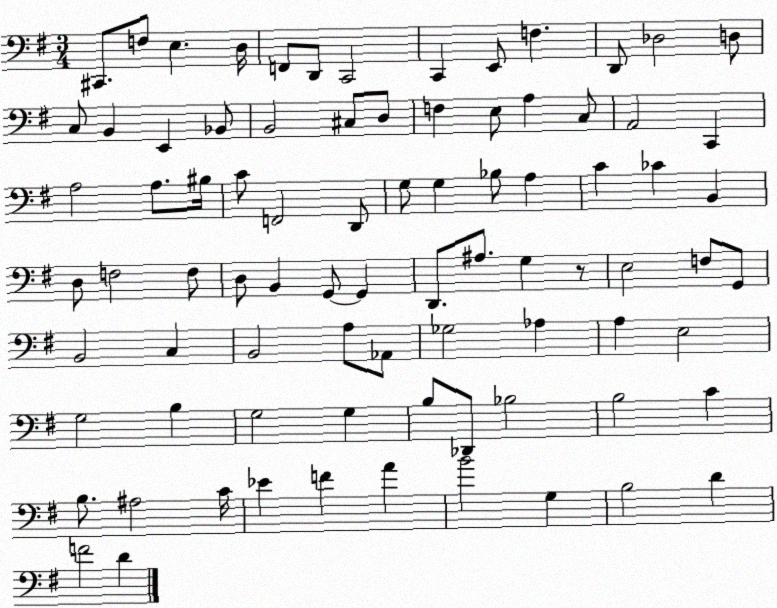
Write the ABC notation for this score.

X:1
T:
M:3/4
L:1/8
K:G clef=bass
^C,,3/2 =F, E,3 D,/2 | =F,, D,, C,,4 | C,,2 E,, =F,3 | D,, _D,4 =D, |
C, B,,2 E,,2 _B,, | B,,4 ^C, D, | =F,2 E, A,2 C, | A,,4 C,,2 |
A,4 A,3/2 ^B,/2 | C =F,,4 D,, | G, G,2 _B, A,2 | C2 _C2 B,,2 |
D, =F,4 =F, | D, B,,2 G,,- G,,2 | D,,3/2 ^A,3/2 G,2 z | E,4 =F, G,, |
B,,4 C,2 | B,,4 A, _A,, | _G,4 _A,2 | A,2 E,4 |
G,4 B,2 | G,4 G,2 | B, _D,, _B,4 | B,4 C2 |
B,3/2 ^A,4 C/2 | _E2 =F2 A2 | B4 G,2 | B,4 D2 |
=F4 D2 |]